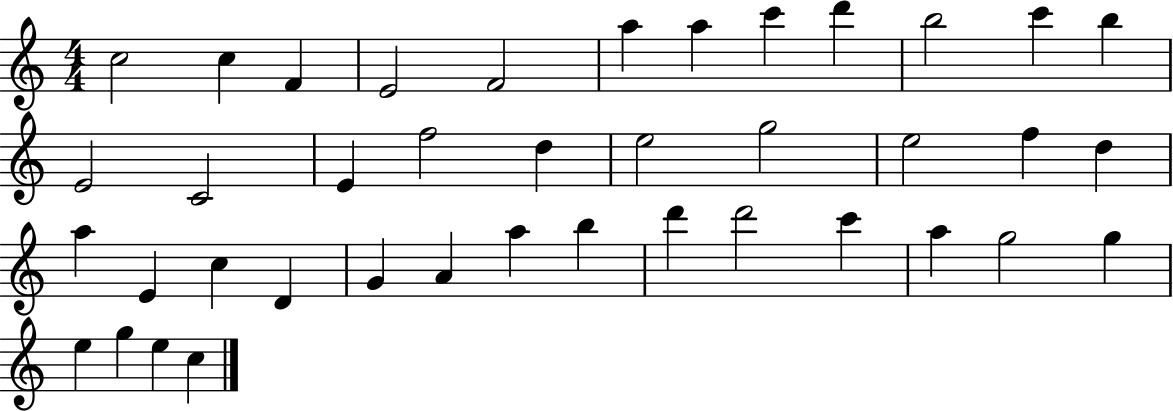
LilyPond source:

{
  \clef treble
  \numericTimeSignature
  \time 4/4
  \key c \major
  c''2 c''4 f'4 | e'2 f'2 | a''4 a''4 c'''4 d'''4 | b''2 c'''4 b''4 | \break e'2 c'2 | e'4 f''2 d''4 | e''2 g''2 | e''2 f''4 d''4 | \break a''4 e'4 c''4 d'4 | g'4 a'4 a''4 b''4 | d'''4 d'''2 c'''4 | a''4 g''2 g''4 | \break e''4 g''4 e''4 c''4 | \bar "|."
}